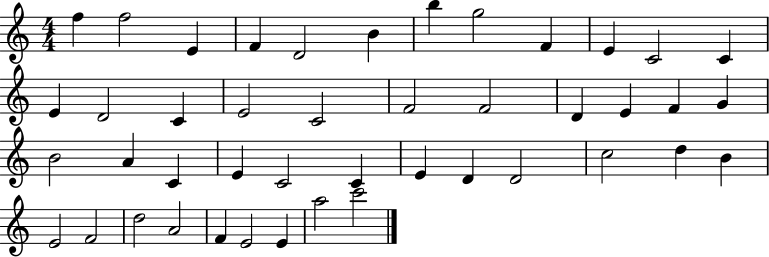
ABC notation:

X:1
T:
M:4/4
L:1/8
K:C
f2 f4 E2 | F2 D4 B2 | b2 g4 F2 | E2 C4 C2 |
E2 D4 C2 | E4 C4 | F4 F4 | D2 E2 F2 G2 |
B4 A2 C2 | E2 C4 C2 | E2 D2 D4 | c4 d2 B2 |
E4 F4 | d4 A4 | F2 E4 E2 | a4 c'4 |]